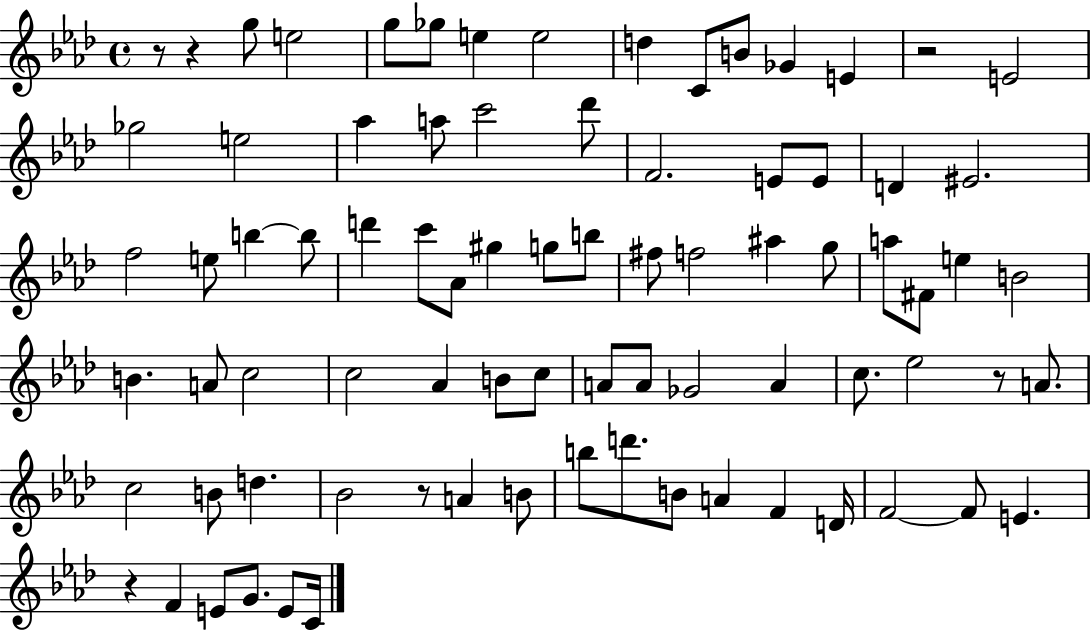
X:1
T:
M:C
L:1/8
K:Ab
z z2 g =e4 | g _g =e2 =e4 | =d2 C =B _G2 =E2 | z4 =E4 |
_g4 =e4 | a2 =a c'4 d' | F6 =E =E | =D2 ^E6 |
f4 =e =b2- =b | =d'2 c' A ^g2 =g =b | ^f =f4 ^a2 g | =a ^F =e2 =B4 |
=B3 =A c4 | c4 A2 =B c | =A =A _G4 =A2 | c3/2 e4 z =A3/2 |
c4 =B =d3 | B4 z =A2 =B | =b =d'3/2 =B =A2 F2 =D/2 | F4- F =E3 |
z2 F2 =E G3/2 =E C/2 |]